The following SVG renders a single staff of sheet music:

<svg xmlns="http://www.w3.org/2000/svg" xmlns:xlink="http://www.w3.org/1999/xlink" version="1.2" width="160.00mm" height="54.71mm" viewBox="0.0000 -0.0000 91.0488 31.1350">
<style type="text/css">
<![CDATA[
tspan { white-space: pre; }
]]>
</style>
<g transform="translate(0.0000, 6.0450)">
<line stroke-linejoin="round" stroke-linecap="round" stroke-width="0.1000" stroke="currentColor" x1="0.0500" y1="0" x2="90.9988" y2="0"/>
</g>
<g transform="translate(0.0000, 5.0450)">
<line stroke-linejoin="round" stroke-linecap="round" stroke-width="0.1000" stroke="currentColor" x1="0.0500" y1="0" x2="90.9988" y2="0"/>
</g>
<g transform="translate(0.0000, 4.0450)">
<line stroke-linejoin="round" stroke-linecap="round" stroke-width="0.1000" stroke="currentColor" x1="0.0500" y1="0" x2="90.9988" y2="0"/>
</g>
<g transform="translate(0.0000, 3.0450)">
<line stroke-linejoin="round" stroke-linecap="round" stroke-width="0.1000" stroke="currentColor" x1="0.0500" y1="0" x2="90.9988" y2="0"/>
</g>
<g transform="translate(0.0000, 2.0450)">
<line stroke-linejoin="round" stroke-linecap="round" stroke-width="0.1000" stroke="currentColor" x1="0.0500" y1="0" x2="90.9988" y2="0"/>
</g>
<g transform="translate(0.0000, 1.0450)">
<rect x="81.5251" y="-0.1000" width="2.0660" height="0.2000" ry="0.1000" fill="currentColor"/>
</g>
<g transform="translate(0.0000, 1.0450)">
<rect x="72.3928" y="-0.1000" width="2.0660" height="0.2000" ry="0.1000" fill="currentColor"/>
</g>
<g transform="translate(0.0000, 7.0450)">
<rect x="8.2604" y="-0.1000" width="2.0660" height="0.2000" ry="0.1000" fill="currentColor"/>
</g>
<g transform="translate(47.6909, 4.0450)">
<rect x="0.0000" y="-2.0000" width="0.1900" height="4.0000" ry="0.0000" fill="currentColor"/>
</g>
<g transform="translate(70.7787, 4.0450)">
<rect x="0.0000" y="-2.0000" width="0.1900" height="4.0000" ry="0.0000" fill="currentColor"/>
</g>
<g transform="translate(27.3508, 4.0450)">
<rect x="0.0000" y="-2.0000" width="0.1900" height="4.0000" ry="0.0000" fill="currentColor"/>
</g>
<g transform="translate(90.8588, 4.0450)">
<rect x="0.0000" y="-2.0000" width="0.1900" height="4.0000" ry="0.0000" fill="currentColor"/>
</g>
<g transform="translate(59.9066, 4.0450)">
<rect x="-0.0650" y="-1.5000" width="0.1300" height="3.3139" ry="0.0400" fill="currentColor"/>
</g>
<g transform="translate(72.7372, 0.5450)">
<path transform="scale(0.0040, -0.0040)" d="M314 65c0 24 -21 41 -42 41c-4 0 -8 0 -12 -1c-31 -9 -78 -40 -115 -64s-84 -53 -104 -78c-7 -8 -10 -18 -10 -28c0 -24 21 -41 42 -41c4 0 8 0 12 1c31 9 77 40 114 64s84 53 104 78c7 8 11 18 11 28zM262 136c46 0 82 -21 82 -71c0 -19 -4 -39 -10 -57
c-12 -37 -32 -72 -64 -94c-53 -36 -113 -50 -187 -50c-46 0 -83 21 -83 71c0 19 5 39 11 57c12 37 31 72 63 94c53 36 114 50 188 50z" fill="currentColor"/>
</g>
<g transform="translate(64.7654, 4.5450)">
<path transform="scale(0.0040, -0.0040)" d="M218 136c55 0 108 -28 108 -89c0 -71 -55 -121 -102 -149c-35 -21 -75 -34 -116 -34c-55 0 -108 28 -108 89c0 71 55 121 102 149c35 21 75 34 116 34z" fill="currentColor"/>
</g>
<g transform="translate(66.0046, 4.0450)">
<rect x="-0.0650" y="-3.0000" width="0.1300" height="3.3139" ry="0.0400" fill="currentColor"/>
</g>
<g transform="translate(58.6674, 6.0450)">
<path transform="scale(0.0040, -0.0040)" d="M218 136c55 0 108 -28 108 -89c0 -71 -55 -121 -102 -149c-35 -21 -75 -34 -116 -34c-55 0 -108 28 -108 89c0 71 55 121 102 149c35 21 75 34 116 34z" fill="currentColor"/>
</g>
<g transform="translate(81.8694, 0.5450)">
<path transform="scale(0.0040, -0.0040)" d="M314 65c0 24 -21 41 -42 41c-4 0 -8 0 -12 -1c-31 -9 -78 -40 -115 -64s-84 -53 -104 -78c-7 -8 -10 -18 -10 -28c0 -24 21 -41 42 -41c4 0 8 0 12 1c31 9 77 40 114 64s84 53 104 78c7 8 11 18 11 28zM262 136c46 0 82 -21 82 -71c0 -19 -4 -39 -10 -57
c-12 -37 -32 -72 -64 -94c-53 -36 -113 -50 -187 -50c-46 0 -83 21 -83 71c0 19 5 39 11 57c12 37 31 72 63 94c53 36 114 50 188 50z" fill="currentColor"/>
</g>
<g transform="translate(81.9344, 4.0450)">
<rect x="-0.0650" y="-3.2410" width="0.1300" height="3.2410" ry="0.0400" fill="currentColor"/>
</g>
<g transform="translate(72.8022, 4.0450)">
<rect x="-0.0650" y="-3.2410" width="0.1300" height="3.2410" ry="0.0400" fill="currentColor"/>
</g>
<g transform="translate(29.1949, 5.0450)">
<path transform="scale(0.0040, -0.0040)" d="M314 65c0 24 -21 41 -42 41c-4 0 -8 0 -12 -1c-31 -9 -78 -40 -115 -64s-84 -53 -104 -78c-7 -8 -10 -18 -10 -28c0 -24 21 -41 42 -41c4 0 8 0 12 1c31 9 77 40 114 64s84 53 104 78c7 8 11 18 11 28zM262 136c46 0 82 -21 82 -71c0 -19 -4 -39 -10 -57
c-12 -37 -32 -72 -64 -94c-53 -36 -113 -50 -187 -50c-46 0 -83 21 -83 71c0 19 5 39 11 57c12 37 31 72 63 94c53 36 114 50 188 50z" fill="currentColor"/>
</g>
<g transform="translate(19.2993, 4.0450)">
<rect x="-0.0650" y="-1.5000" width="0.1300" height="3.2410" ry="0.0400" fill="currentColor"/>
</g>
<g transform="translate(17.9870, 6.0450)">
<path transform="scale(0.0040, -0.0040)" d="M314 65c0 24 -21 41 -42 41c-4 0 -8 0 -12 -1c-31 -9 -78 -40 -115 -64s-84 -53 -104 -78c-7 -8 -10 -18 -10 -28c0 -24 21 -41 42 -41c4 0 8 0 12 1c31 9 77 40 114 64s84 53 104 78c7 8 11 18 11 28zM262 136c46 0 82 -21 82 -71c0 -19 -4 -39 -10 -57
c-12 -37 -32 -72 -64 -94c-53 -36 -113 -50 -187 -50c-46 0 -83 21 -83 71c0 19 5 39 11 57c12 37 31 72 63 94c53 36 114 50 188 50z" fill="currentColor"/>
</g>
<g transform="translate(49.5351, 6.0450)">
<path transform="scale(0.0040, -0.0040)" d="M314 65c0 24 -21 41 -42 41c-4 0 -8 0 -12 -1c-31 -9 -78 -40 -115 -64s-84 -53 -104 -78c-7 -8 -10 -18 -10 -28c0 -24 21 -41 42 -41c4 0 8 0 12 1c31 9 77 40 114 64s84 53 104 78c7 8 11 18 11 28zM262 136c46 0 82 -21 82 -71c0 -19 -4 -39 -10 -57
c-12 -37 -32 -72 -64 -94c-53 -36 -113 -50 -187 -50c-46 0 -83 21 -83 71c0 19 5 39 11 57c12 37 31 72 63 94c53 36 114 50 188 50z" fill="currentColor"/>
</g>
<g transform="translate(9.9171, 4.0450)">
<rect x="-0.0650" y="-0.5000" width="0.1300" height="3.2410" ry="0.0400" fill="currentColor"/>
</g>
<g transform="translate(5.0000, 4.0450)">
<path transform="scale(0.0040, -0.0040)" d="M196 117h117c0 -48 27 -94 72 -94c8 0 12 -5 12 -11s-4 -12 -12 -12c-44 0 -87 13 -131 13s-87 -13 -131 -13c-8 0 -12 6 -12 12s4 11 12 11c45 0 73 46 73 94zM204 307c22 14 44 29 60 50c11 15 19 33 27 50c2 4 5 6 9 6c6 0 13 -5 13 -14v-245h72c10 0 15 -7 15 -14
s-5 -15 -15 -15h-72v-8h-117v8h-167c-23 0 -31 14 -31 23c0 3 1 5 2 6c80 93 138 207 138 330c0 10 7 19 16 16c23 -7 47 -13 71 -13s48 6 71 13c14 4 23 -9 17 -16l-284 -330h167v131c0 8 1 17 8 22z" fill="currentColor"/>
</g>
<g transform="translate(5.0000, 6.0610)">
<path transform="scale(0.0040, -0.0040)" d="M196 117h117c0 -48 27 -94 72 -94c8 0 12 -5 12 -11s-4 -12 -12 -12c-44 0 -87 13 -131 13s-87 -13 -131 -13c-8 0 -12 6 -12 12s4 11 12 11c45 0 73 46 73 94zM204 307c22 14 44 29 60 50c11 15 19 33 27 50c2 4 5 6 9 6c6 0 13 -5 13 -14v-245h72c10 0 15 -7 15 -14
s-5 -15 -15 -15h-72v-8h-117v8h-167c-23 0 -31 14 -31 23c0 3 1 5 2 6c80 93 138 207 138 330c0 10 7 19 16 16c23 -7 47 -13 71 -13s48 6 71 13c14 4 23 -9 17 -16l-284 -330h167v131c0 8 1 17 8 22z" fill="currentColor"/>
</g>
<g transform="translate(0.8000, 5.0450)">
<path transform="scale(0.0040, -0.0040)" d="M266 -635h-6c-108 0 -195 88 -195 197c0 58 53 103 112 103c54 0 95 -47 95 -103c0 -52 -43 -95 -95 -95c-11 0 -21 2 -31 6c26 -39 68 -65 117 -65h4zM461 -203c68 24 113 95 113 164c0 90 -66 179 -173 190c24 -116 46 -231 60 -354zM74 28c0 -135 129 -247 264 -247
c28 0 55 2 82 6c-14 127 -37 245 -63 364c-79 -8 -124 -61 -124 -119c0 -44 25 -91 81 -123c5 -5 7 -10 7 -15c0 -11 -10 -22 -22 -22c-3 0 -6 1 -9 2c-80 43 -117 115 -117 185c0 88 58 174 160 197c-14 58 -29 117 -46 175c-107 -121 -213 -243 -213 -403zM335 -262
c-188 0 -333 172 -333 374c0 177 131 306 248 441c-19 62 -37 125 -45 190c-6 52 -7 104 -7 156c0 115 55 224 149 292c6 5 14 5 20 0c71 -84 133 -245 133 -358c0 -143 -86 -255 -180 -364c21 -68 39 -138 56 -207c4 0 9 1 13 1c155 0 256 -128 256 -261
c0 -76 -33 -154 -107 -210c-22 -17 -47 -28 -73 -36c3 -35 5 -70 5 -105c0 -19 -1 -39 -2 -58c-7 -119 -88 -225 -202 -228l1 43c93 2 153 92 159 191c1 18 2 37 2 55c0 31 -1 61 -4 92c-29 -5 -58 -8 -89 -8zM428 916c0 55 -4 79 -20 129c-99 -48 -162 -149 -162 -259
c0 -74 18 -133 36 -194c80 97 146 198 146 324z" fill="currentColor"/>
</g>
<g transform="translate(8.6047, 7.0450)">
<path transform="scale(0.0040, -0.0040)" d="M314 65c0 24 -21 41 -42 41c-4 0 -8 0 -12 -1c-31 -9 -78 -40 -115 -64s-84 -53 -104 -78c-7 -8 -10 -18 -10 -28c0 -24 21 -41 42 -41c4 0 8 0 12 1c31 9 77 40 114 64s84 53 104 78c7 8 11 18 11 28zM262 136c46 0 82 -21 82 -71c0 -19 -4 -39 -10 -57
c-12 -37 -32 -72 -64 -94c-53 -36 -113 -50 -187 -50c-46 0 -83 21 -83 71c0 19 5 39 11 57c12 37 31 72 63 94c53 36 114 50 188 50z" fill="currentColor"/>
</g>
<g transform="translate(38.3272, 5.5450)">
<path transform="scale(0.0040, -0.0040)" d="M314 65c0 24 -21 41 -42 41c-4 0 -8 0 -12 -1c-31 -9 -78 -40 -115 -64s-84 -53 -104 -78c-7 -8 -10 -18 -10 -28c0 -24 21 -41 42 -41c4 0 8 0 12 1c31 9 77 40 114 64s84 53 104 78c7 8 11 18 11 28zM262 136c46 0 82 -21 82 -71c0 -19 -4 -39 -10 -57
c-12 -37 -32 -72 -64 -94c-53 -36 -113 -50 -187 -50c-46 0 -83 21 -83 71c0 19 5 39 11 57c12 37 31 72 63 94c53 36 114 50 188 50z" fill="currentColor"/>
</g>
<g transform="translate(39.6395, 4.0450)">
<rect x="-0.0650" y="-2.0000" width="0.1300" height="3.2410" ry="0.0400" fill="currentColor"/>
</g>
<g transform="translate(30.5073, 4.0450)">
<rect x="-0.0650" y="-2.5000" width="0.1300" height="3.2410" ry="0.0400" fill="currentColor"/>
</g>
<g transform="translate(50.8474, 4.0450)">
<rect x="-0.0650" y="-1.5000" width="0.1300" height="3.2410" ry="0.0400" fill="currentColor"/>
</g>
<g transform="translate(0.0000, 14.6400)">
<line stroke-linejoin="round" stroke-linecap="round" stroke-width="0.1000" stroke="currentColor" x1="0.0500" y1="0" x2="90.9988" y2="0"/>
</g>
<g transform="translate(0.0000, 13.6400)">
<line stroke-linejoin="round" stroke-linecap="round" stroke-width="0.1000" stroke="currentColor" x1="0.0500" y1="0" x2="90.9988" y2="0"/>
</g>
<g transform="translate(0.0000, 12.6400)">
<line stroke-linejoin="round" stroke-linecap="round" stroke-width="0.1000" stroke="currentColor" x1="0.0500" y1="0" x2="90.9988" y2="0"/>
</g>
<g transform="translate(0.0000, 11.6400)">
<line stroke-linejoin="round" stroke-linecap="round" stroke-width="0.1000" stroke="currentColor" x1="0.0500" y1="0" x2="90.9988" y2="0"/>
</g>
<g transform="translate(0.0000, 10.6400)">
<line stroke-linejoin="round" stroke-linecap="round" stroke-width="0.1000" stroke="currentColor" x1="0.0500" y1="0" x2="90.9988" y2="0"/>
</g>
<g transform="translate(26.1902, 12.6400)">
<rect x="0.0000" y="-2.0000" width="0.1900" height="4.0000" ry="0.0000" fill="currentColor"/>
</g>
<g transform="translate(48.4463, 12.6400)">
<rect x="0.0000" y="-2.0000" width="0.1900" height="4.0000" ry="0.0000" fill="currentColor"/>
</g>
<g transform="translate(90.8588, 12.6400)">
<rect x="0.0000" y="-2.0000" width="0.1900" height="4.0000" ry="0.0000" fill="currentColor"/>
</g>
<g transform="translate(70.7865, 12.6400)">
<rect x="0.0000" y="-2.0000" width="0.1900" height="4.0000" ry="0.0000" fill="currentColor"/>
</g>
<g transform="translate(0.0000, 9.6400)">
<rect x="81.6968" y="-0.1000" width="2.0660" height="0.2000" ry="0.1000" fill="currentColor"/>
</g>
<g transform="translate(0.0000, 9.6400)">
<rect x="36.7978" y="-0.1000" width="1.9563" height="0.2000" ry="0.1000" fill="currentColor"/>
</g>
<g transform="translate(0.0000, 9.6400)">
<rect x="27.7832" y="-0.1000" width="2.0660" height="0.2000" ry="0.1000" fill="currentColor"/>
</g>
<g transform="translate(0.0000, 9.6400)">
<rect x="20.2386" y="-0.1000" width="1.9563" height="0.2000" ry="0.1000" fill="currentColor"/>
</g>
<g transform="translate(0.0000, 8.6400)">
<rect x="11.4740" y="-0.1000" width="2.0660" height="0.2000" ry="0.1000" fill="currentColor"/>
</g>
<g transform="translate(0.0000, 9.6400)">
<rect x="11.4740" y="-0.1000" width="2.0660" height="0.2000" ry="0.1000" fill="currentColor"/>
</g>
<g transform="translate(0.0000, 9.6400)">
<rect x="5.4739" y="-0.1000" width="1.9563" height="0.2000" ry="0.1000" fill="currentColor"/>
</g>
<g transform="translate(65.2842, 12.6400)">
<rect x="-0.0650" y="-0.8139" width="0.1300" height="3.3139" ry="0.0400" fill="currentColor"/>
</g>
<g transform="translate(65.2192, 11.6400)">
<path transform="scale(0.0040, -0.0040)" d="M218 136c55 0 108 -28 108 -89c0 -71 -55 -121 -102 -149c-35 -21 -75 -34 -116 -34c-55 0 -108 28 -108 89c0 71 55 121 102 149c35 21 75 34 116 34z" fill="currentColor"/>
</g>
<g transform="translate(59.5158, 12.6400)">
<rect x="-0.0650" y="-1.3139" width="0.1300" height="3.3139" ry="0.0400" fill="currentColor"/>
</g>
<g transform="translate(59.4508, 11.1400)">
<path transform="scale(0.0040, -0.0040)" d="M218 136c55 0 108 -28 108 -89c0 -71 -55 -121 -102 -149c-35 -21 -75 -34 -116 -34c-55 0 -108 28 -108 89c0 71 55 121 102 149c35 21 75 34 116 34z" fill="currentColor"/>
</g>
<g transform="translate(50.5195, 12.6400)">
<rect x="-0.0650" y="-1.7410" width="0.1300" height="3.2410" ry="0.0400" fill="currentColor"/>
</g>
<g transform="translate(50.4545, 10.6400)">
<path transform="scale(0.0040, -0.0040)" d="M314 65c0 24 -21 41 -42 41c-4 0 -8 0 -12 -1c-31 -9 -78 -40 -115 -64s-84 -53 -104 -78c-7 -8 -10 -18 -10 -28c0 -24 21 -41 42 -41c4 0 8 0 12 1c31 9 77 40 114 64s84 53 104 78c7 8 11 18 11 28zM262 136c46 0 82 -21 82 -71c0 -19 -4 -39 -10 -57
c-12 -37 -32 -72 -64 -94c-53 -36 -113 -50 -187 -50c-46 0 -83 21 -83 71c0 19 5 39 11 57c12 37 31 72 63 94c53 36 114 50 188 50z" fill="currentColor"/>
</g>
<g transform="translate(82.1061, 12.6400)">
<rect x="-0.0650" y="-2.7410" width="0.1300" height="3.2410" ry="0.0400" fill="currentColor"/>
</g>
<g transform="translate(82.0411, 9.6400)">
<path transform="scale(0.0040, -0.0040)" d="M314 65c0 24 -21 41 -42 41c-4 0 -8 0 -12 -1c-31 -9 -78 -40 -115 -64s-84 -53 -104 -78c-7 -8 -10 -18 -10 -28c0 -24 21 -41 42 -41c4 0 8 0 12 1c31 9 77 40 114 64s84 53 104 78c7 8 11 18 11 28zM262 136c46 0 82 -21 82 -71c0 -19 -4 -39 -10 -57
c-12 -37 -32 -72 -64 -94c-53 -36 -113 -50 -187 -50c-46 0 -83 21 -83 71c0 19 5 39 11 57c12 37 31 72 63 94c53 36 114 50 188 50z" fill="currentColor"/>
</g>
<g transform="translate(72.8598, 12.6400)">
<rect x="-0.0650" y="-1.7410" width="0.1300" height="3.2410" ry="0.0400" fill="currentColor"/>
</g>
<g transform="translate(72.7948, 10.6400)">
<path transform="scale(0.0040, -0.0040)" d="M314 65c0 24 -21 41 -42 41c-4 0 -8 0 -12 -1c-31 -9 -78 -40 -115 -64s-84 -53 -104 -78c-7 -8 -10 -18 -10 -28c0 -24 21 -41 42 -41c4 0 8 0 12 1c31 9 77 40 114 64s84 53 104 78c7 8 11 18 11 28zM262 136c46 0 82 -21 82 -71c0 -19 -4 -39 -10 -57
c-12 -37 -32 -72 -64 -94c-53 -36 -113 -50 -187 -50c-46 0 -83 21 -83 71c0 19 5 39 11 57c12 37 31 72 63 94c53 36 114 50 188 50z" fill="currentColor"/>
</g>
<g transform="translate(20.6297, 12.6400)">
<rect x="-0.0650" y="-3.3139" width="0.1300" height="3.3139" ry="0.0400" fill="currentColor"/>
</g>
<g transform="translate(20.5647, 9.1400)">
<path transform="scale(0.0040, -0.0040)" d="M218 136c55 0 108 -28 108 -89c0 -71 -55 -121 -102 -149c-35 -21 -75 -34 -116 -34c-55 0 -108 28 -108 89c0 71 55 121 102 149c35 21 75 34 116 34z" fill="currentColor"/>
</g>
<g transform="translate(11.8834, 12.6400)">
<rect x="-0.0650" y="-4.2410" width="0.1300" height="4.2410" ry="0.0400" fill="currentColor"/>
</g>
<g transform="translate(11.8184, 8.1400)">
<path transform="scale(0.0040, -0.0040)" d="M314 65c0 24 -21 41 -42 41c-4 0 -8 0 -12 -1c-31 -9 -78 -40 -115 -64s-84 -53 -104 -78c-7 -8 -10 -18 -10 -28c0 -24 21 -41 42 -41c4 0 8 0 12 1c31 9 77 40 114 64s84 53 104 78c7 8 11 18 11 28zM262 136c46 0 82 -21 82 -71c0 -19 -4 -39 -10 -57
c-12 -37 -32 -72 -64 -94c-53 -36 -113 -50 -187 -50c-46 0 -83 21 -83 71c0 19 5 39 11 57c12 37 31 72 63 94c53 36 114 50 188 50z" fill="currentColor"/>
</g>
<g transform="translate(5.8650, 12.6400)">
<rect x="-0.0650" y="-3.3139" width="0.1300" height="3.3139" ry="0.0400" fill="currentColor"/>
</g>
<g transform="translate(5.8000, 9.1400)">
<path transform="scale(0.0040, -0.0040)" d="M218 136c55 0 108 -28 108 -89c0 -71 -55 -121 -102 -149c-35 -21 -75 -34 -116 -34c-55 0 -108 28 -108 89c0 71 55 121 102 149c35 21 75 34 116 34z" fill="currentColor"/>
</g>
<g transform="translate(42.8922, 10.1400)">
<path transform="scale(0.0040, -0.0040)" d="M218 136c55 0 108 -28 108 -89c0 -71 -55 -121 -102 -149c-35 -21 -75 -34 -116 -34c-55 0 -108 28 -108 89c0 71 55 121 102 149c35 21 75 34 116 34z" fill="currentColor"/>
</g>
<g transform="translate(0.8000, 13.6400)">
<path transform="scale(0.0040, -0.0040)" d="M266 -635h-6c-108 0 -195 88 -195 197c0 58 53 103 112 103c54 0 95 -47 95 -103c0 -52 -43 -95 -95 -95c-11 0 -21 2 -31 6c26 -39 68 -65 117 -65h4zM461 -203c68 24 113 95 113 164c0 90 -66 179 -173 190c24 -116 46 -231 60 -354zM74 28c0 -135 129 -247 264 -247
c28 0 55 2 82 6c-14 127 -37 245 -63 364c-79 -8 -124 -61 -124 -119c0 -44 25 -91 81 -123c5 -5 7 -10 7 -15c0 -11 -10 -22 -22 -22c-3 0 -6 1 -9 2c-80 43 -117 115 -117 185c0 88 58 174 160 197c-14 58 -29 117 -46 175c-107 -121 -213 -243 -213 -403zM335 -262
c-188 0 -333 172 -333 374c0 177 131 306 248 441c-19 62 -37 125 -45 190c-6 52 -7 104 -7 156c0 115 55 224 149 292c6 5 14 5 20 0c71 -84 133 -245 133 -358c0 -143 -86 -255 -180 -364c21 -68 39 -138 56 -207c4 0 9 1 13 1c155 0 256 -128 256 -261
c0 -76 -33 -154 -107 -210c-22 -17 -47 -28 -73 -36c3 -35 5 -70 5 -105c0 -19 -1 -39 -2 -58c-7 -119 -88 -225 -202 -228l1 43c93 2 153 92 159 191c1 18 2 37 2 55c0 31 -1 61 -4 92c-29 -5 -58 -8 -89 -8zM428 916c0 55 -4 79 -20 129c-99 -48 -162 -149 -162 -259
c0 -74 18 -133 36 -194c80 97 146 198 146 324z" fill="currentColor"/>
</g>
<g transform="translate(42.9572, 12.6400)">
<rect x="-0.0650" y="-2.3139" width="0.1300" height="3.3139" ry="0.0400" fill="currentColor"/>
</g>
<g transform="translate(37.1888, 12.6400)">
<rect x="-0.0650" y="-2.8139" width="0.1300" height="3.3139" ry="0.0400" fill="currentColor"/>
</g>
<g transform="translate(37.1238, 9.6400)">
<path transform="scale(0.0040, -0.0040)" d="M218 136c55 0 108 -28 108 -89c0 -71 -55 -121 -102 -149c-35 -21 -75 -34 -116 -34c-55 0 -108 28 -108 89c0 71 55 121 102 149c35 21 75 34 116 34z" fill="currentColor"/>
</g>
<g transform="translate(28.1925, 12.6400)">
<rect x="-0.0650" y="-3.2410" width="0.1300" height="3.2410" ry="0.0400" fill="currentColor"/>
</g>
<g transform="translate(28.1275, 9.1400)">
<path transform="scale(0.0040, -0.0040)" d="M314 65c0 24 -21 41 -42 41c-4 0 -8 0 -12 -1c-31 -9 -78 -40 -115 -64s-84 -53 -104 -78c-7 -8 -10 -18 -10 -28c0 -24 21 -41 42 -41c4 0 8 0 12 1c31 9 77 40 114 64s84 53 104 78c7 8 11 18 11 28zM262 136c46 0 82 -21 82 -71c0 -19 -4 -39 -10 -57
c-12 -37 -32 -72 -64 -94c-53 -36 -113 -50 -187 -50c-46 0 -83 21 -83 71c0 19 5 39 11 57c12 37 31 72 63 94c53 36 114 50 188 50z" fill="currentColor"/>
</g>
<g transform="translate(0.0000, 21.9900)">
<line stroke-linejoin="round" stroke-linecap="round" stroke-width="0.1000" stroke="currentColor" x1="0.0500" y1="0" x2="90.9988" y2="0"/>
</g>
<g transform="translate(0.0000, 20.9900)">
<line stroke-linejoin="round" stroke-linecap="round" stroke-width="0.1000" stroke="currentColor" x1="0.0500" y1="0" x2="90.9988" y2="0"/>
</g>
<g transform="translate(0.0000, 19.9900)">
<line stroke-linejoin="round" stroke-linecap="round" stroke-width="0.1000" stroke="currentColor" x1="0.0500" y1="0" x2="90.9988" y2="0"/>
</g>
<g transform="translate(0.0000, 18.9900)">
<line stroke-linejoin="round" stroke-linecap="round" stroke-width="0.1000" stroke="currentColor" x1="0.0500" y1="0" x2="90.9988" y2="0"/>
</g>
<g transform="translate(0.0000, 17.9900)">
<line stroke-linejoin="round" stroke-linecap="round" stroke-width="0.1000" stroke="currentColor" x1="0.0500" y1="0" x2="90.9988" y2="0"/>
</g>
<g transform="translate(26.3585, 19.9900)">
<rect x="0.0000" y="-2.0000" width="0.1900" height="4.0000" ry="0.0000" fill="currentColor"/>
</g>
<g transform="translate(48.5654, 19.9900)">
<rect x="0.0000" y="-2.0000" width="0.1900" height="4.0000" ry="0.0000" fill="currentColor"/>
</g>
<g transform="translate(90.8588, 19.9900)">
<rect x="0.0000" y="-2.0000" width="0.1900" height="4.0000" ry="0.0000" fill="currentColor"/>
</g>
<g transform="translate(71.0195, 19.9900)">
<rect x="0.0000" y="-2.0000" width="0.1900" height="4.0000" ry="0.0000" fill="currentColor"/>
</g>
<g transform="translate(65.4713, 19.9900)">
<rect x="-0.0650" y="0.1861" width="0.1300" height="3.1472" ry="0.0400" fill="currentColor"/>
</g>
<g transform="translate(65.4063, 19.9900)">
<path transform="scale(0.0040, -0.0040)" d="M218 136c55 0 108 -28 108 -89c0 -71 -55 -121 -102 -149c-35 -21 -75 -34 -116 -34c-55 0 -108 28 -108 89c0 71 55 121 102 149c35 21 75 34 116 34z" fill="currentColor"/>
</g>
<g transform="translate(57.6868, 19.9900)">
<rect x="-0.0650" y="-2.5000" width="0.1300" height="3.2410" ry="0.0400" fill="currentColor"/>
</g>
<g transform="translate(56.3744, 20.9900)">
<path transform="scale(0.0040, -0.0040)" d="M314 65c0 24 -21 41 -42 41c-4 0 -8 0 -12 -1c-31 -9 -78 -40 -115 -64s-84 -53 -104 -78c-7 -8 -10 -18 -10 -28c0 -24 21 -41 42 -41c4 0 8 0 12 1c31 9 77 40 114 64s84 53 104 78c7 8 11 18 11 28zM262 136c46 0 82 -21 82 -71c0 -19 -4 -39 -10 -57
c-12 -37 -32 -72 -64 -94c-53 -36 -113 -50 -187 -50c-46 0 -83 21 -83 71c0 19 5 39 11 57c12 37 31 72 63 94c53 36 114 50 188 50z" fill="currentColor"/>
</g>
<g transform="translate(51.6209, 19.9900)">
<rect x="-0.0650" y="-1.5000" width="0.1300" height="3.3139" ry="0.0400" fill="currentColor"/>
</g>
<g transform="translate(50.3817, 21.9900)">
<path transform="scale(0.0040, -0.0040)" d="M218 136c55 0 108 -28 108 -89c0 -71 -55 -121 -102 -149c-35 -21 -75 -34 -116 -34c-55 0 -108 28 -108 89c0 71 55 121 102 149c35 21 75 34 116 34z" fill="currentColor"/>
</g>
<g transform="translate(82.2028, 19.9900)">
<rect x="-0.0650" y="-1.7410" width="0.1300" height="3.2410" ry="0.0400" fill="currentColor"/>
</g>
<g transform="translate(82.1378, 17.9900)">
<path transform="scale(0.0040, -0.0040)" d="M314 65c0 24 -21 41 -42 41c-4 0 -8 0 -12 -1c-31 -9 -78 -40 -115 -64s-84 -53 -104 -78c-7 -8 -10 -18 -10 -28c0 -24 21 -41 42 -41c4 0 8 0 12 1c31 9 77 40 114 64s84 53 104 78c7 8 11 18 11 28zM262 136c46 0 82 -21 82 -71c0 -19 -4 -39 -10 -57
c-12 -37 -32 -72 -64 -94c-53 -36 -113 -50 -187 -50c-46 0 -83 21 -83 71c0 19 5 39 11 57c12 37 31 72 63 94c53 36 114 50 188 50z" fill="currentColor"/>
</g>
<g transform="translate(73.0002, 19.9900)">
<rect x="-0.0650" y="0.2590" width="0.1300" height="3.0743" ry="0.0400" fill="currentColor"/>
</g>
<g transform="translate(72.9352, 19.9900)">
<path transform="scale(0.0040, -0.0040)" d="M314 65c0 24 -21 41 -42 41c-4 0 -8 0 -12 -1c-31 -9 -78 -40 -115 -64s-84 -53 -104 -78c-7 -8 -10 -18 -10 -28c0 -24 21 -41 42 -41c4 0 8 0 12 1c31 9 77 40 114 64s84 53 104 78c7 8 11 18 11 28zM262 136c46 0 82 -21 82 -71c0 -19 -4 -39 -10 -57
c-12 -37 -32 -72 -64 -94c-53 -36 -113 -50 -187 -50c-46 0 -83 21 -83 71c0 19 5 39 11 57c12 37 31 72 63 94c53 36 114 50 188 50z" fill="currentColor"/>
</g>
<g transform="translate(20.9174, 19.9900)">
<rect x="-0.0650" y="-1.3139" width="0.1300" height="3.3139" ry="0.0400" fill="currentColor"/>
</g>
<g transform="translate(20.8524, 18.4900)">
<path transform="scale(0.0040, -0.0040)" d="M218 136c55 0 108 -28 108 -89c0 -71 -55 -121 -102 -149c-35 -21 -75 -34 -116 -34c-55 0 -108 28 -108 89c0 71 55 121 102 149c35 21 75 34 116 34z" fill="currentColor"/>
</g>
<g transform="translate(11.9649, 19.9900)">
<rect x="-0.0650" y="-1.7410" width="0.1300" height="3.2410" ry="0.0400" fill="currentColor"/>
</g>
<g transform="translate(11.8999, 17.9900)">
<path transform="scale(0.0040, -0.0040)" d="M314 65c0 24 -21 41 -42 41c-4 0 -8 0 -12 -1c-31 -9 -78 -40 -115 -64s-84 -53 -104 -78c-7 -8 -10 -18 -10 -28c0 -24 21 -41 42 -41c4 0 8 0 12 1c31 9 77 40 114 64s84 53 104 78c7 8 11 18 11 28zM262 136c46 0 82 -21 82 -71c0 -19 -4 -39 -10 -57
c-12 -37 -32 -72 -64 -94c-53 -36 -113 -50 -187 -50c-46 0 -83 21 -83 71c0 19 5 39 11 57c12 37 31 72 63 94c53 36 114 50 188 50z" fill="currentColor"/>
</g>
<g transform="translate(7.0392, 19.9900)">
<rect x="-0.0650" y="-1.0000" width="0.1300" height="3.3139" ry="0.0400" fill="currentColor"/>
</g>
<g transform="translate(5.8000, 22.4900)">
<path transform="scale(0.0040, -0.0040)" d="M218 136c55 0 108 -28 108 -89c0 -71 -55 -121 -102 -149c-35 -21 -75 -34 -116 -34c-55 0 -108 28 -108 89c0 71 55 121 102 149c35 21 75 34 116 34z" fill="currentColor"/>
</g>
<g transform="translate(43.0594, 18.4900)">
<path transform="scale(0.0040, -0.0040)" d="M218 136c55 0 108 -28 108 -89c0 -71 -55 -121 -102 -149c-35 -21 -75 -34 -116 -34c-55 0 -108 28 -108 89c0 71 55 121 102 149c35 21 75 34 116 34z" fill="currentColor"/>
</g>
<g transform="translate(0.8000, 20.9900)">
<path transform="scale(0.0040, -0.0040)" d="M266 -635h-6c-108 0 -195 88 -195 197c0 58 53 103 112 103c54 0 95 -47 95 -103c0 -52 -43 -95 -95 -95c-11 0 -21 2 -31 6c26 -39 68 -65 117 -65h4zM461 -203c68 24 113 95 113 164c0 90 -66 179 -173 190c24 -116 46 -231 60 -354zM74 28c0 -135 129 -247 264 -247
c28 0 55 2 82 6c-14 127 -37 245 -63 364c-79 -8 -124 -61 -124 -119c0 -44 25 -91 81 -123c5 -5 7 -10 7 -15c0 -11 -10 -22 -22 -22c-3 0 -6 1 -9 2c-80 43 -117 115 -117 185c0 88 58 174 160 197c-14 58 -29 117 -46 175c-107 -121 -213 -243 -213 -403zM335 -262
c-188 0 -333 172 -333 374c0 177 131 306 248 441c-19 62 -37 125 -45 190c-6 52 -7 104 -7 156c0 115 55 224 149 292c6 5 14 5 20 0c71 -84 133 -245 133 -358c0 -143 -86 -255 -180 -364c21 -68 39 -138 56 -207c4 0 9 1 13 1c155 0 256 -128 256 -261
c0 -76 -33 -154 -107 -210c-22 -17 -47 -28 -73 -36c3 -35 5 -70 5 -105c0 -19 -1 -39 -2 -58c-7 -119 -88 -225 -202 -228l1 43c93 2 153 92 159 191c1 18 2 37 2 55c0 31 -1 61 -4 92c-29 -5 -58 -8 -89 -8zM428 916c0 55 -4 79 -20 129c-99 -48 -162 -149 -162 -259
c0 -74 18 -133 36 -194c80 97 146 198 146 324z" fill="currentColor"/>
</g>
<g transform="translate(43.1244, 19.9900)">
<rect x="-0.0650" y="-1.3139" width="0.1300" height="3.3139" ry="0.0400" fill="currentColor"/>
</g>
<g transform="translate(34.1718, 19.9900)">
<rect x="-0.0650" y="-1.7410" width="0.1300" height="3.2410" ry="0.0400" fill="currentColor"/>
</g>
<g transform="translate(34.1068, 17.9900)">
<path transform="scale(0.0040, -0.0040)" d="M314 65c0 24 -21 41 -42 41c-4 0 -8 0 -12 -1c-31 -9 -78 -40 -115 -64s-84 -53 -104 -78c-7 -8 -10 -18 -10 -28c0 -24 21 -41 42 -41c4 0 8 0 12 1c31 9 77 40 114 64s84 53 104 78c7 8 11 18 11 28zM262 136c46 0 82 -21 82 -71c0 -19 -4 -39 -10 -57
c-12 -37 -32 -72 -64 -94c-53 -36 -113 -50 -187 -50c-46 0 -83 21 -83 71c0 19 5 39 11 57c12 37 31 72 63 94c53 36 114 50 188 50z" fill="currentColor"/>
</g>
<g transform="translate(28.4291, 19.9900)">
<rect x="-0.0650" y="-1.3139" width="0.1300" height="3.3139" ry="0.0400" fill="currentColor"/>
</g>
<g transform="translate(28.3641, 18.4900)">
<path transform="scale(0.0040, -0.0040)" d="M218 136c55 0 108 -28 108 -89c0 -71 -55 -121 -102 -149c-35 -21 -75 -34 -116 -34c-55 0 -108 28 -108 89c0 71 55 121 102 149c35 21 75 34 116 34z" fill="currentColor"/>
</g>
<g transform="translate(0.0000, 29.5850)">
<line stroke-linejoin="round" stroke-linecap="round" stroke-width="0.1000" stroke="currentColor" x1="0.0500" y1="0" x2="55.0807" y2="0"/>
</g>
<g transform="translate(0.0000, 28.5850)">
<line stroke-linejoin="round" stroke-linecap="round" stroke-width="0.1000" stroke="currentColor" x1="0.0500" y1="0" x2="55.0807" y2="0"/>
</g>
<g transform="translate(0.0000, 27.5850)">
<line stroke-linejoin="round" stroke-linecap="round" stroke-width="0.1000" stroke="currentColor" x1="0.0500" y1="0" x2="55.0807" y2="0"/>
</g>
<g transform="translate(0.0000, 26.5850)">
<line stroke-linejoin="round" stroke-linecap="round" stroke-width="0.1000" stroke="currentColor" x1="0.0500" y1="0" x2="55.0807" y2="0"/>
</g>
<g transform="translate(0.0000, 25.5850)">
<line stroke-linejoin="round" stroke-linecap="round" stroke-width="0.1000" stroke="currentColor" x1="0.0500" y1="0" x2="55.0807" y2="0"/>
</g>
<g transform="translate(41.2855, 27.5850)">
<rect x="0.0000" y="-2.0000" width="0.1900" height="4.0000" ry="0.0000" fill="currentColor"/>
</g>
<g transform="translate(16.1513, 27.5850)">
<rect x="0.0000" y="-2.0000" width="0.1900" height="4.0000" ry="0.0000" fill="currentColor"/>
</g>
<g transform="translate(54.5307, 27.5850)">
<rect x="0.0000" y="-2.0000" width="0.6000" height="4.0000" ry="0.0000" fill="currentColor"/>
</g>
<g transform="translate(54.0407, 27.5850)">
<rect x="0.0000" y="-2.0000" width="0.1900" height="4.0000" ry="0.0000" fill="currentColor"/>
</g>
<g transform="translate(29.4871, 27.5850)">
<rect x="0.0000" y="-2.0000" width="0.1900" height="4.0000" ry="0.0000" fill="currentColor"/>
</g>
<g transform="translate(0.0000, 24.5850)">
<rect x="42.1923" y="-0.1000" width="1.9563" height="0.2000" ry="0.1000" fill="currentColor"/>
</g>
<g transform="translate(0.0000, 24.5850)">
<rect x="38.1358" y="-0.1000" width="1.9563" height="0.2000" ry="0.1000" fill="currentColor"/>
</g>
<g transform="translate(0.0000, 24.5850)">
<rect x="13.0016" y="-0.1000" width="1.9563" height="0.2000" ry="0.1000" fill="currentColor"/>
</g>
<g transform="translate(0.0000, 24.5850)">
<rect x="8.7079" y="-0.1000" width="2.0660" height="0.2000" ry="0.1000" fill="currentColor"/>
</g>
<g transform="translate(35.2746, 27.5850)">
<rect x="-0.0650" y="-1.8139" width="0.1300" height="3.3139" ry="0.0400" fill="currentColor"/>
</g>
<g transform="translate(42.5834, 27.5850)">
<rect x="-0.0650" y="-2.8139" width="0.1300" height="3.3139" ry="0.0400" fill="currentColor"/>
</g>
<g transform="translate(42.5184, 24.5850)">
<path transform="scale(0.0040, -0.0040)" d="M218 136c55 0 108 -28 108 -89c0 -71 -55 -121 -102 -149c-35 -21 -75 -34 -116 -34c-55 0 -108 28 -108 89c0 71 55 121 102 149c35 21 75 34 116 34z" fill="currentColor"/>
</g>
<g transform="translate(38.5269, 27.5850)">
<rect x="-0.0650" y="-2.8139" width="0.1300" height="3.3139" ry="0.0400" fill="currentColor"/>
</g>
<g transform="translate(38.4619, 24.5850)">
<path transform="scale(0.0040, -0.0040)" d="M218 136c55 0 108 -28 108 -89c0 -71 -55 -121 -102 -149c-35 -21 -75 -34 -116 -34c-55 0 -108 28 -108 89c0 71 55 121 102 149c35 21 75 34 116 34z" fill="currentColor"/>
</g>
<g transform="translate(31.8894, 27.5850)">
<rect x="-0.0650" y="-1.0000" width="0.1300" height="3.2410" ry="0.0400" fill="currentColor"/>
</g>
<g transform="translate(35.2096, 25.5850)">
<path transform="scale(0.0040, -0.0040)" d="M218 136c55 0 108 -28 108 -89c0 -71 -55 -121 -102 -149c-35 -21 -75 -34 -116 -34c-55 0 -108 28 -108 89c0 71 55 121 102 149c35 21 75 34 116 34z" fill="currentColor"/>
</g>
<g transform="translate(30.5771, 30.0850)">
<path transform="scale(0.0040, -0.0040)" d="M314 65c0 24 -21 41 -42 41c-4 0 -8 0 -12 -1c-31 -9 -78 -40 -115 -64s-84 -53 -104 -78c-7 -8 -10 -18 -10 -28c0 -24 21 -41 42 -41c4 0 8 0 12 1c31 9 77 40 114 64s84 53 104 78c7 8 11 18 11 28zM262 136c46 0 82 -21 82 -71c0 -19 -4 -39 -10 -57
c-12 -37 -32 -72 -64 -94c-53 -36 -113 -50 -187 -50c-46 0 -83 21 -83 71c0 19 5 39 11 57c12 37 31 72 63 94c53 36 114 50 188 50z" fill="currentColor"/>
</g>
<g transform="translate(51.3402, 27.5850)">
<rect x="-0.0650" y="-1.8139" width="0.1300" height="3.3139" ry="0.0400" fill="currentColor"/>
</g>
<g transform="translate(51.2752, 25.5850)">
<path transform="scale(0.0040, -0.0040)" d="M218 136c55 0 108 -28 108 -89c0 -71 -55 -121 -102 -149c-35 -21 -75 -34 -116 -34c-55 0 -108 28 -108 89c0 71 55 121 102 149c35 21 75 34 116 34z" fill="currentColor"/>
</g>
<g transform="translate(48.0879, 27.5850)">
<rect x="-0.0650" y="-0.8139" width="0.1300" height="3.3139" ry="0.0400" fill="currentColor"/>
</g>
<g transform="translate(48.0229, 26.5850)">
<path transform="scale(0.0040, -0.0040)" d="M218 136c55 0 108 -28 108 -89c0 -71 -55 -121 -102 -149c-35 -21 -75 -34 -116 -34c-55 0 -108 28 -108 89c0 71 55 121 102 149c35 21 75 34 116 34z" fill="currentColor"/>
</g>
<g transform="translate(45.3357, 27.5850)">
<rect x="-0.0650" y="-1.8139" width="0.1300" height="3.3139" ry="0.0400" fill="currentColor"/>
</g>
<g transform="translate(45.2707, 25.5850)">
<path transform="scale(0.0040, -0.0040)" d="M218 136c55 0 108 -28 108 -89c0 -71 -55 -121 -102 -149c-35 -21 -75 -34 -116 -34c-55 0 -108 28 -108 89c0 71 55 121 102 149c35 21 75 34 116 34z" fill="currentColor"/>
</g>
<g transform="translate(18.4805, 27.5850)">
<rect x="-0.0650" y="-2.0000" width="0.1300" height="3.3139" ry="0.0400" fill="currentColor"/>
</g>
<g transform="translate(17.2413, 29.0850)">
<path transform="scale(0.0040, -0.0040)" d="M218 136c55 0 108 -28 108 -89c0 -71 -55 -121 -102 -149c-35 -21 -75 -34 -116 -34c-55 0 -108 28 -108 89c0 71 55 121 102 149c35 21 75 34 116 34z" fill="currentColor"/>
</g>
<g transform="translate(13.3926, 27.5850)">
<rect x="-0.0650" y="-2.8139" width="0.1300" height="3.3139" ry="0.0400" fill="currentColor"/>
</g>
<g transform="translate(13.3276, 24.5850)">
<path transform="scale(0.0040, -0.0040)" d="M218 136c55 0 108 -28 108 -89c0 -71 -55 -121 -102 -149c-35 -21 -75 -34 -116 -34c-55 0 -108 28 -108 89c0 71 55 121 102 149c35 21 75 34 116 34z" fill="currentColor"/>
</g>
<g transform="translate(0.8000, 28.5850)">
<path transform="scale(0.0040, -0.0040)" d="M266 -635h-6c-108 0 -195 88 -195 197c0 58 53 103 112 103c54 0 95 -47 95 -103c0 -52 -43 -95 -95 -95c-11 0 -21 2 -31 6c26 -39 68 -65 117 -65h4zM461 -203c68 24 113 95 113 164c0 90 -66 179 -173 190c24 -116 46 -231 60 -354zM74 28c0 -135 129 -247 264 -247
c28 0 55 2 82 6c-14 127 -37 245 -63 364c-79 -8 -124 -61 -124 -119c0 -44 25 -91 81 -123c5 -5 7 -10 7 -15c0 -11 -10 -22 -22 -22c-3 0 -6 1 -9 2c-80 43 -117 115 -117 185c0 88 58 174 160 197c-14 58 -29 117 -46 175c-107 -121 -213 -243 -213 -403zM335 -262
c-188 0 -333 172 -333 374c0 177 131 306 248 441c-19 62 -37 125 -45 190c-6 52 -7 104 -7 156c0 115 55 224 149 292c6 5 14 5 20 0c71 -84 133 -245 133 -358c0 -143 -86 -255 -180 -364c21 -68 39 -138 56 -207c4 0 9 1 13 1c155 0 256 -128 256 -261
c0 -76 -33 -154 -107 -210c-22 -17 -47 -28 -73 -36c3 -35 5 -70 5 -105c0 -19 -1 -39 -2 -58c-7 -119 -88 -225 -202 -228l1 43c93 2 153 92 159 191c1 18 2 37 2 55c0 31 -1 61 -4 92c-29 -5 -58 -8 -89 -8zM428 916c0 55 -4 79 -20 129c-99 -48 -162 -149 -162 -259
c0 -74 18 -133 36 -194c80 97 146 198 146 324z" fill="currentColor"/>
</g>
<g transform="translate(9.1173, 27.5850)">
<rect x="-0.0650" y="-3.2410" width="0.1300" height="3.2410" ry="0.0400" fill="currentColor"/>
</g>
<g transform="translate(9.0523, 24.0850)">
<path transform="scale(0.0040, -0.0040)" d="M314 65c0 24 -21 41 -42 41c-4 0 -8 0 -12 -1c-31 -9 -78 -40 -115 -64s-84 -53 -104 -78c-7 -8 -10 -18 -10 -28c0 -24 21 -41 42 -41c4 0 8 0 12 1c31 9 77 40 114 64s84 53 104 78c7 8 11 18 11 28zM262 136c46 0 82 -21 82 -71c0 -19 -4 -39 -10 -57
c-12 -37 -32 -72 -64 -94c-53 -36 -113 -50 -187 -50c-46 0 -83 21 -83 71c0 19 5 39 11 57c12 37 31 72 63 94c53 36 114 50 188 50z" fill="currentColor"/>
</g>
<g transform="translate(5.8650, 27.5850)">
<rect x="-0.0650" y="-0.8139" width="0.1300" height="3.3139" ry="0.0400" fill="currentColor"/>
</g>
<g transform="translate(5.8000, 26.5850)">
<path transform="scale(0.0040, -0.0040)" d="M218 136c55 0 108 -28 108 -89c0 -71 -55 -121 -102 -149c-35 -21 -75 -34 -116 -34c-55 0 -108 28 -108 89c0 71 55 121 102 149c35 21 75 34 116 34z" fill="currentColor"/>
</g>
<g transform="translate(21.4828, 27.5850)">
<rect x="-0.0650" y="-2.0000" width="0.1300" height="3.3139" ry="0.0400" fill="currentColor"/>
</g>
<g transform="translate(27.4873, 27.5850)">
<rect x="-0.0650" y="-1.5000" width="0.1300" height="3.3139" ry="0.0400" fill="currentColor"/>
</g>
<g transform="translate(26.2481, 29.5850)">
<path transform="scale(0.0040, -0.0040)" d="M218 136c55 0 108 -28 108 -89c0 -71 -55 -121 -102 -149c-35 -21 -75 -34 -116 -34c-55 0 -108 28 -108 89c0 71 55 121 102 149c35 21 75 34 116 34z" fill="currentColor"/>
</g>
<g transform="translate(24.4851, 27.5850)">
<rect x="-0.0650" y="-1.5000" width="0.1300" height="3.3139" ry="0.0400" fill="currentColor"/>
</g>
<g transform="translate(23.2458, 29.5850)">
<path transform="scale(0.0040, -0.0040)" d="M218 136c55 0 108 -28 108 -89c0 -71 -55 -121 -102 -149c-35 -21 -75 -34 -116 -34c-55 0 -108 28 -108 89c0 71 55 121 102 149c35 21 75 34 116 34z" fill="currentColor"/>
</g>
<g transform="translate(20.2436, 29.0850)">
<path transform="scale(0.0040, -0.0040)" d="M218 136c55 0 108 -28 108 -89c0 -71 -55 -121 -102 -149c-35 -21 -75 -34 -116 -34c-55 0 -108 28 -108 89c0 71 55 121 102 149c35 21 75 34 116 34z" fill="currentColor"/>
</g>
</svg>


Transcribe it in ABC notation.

X:1
T:
M:4/4
L:1/8
K:C
C4 E4 | G4 F4 | E4 E2 A2 | b4 b4 |
b2 d'4 b2 | b4 a2 g2 | f4 e2 d2 | f4 a4 |
D2 f4 e2 | e2 f4 e2 | E2 G4 B2 | B4 f4 |
d2 b4 a2 | F2 F2 E2 E2 | D4 f2 a2 | a2 f2 d2 f2 |]